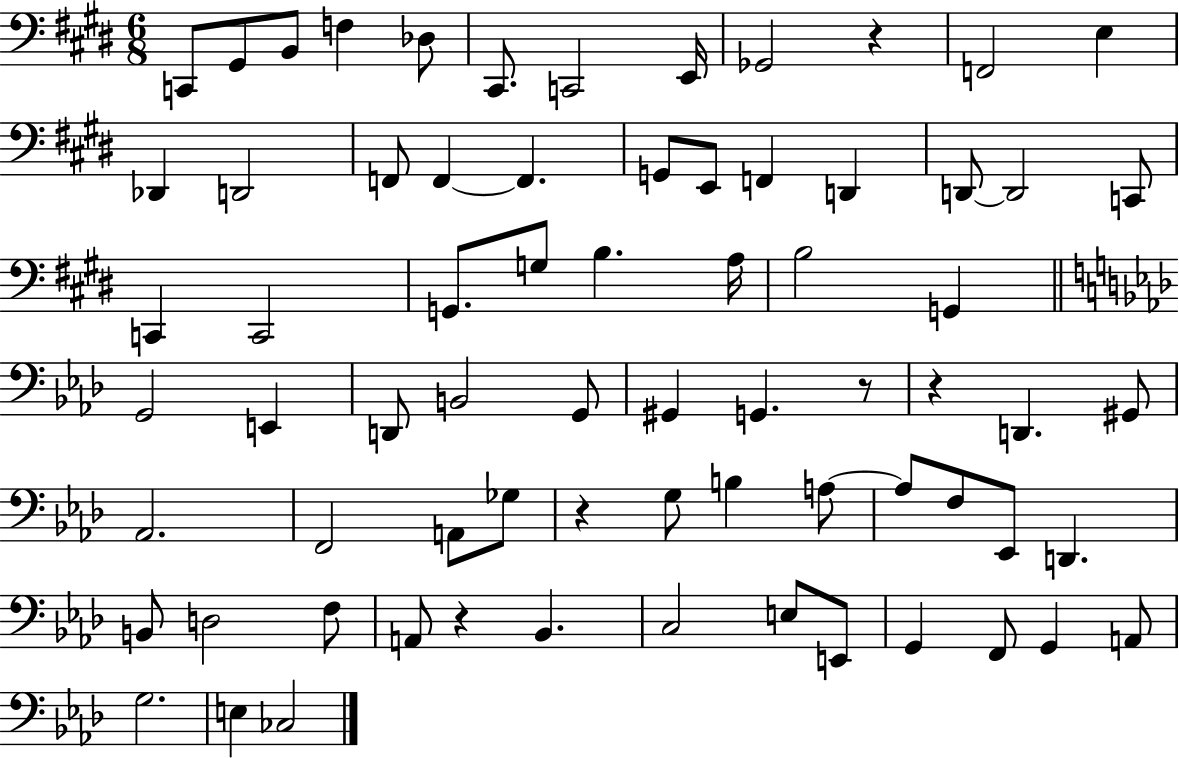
{
  \clef bass
  \numericTimeSignature
  \time 6/8
  \key e \major
  c,8 gis,8 b,8 f4 des8 | cis,8. c,2 e,16 | ges,2 r4 | f,2 e4 | \break des,4 d,2 | f,8 f,4~ f,4. | g,8 e,8 f,4 d,4 | d,8~ d,2 c,8 | \break c,4 c,2 | g,8. g8 b4. a16 | b2 g,4 | \bar "||" \break \key aes \major g,2 e,4 | d,8 b,2 g,8 | gis,4 g,4. r8 | r4 d,4. gis,8 | \break aes,2. | f,2 a,8 ges8 | r4 g8 b4 a8~ | a8 f8 ees,8 d,4. | \break b,8 d2 f8 | a,8 r4 bes,4. | c2 e8 e,8 | g,4 f,8 g,4 a,8 | \break g2. | e4 ces2 | \bar "|."
}